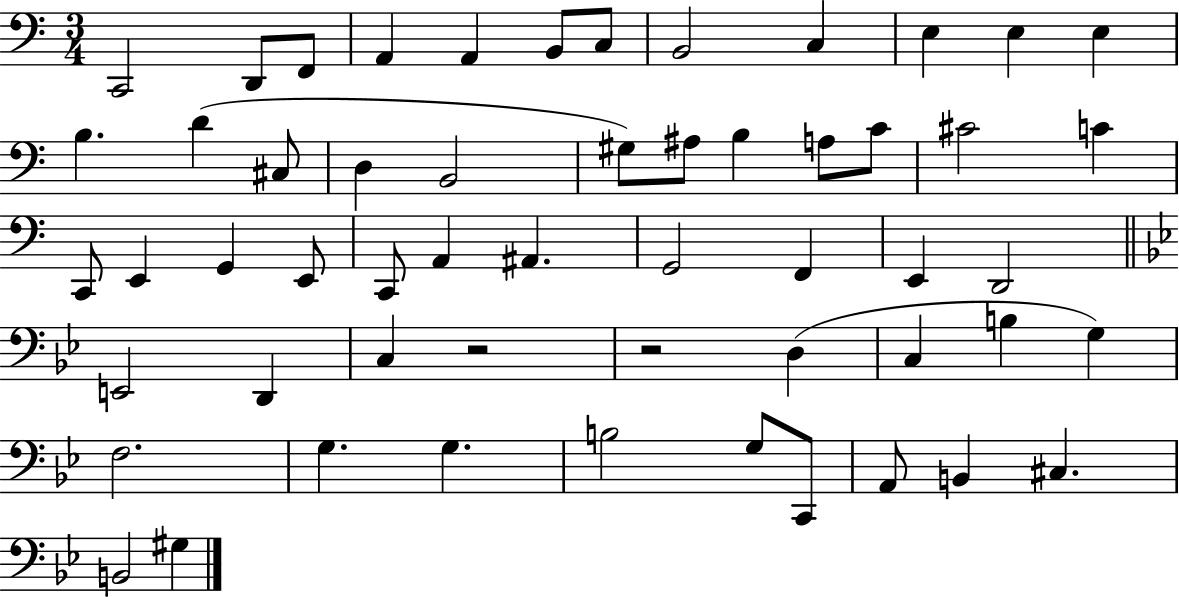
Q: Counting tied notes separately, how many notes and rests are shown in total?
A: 55